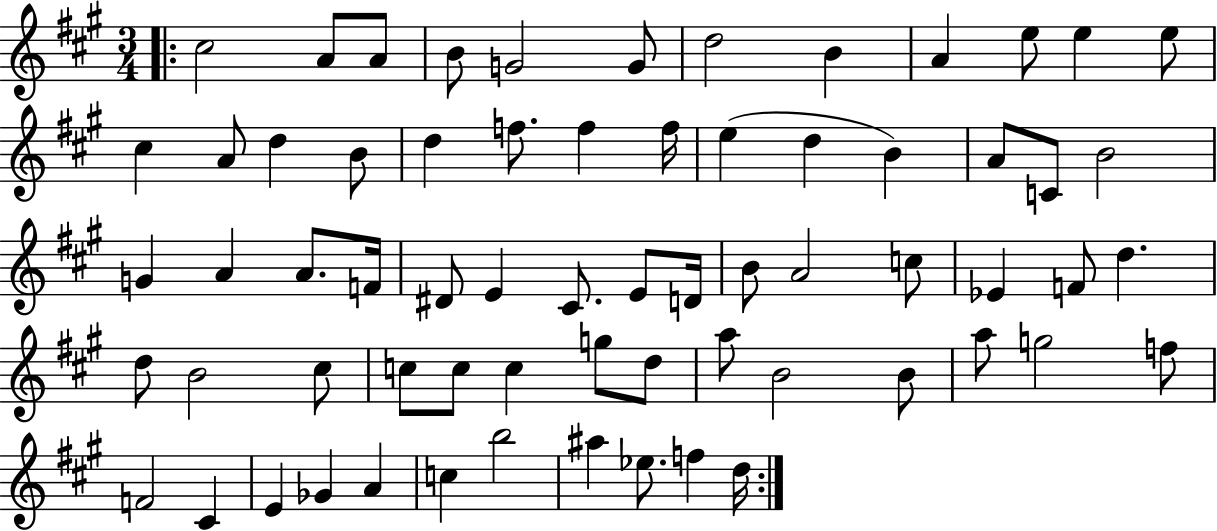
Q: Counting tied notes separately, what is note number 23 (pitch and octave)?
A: B4